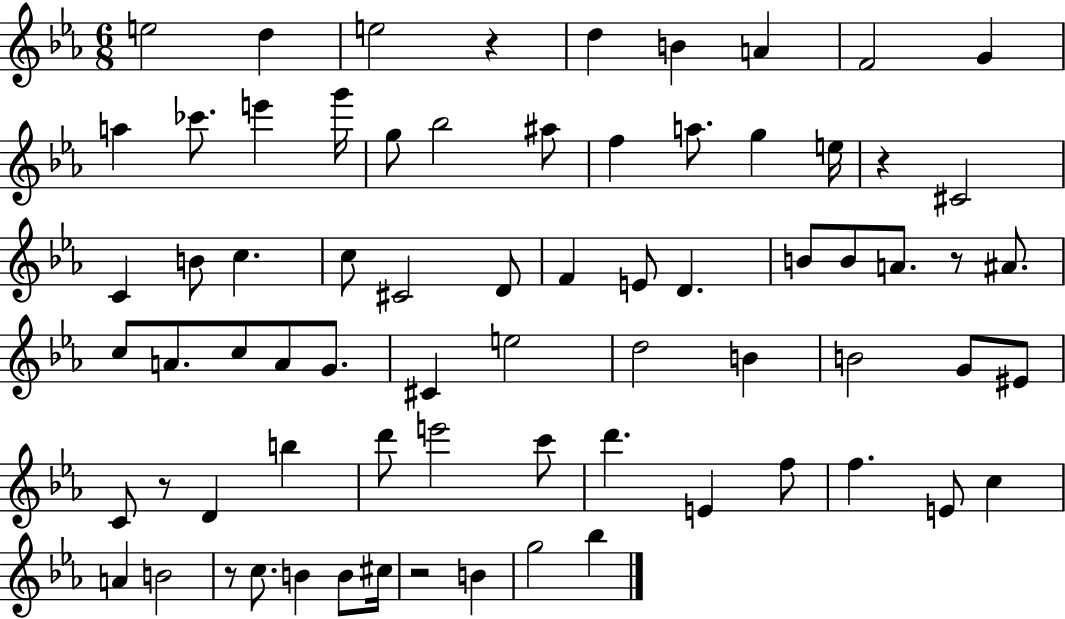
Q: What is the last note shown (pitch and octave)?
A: Bb5